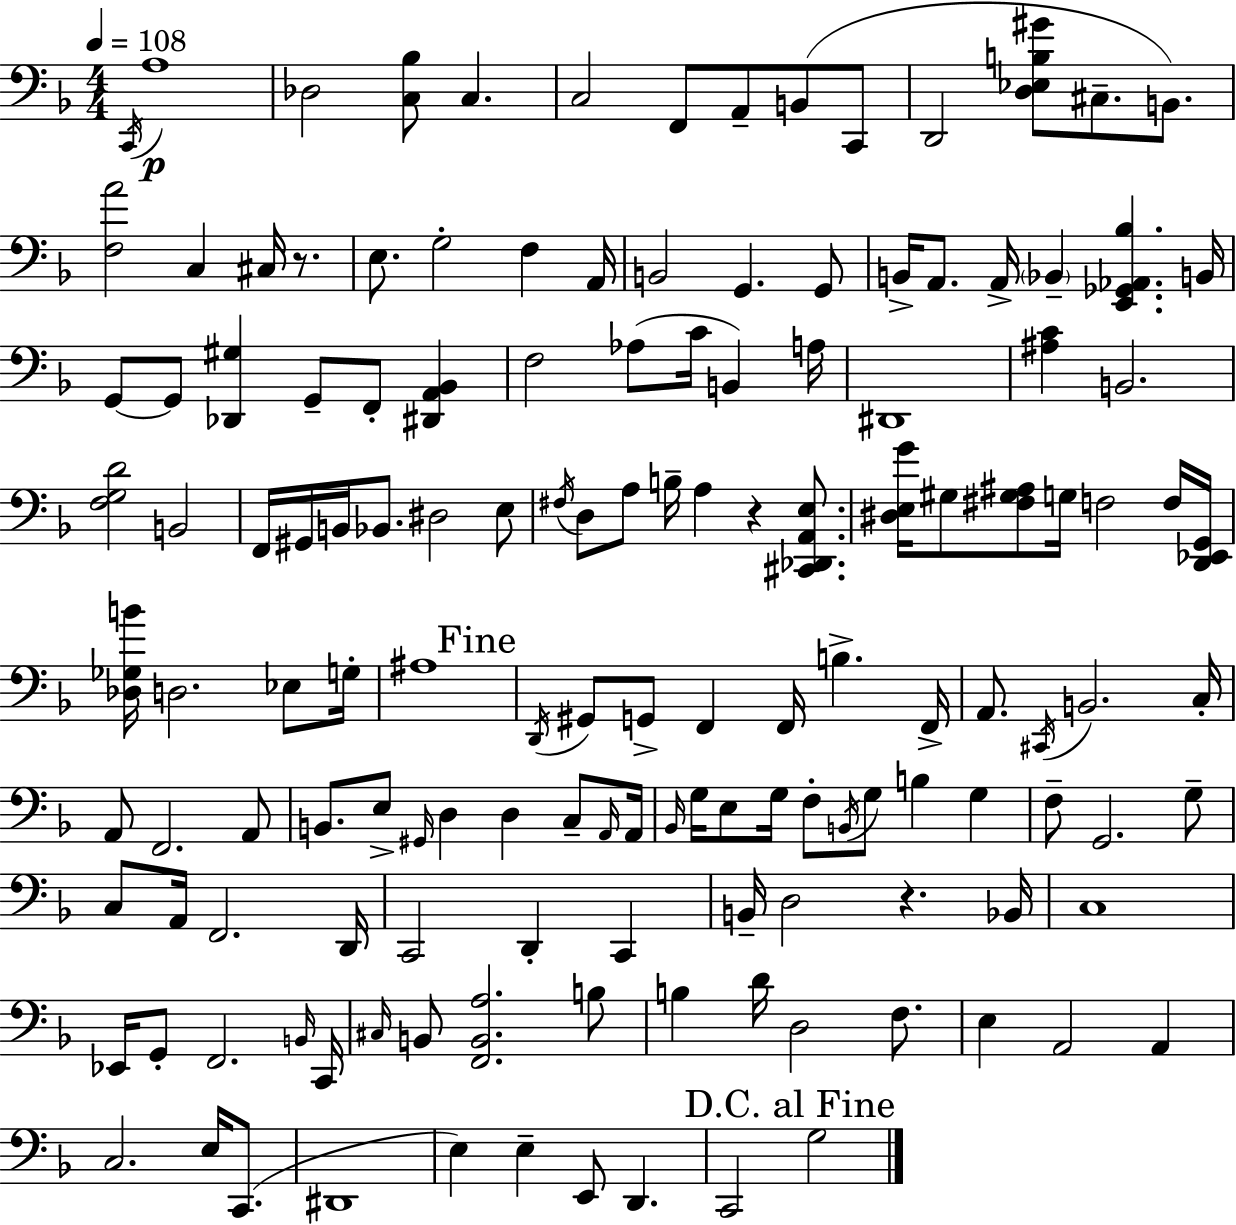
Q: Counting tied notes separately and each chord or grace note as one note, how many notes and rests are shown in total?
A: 144